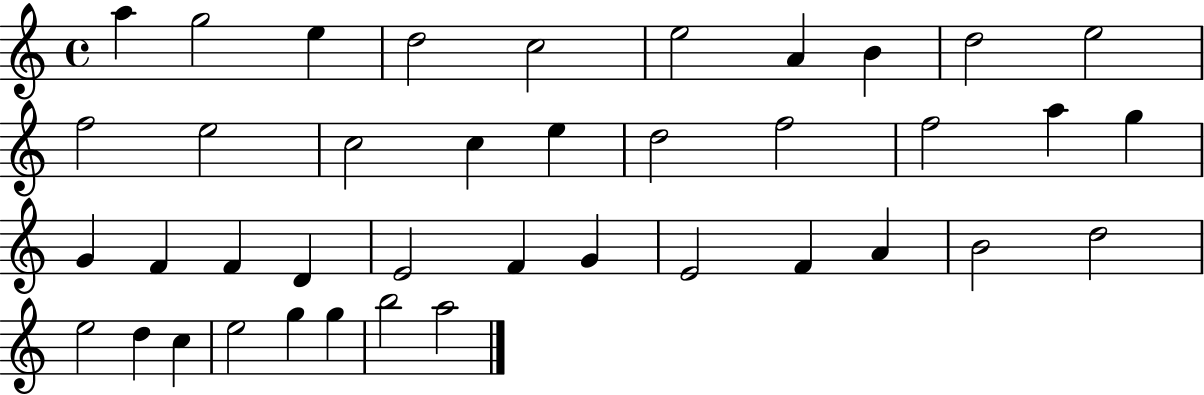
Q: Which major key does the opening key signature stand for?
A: C major